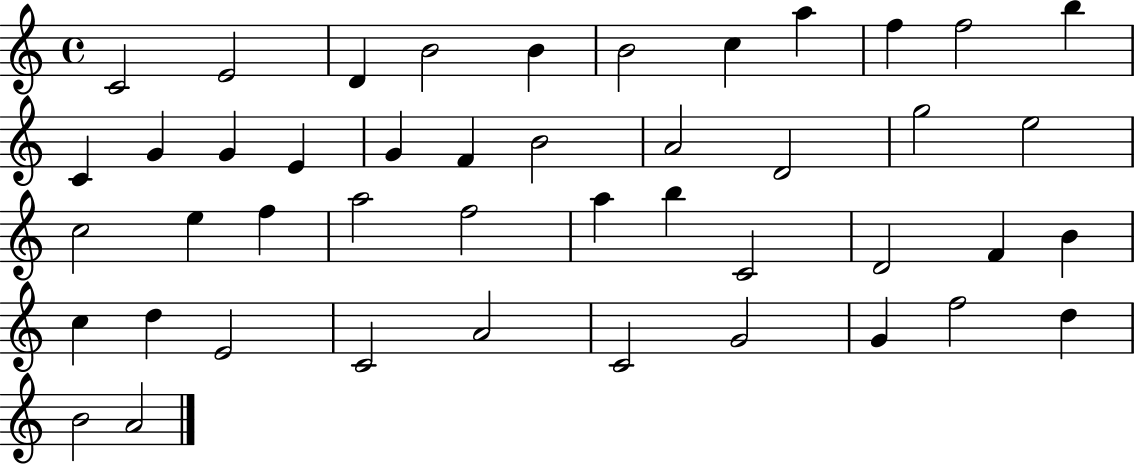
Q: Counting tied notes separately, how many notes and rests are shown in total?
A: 45